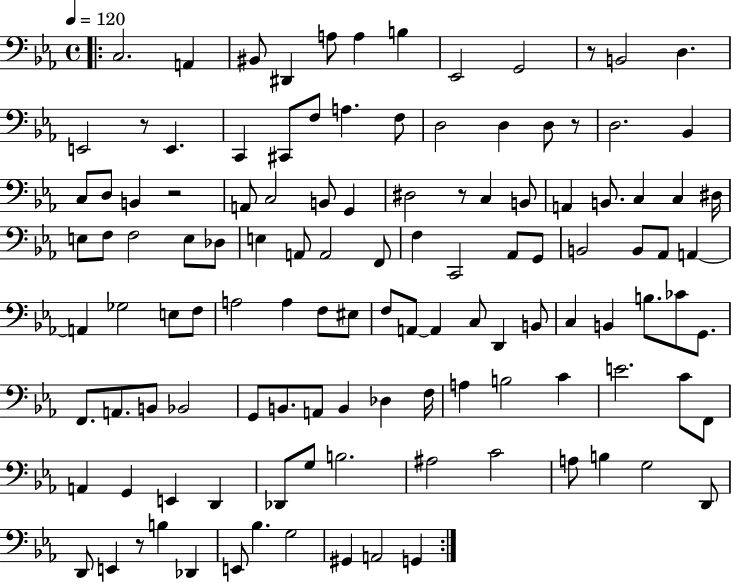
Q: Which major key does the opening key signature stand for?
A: Eb major